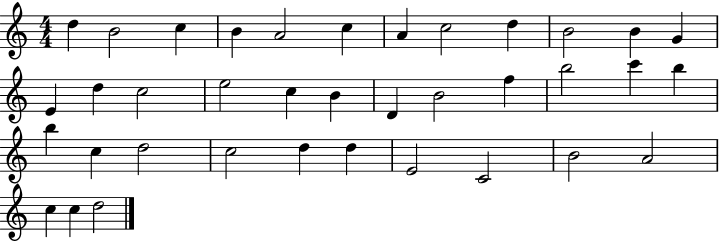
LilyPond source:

{
  \clef treble
  \numericTimeSignature
  \time 4/4
  \key c \major
  d''4 b'2 c''4 | b'4 a'2 c''4 | a'4 c''2 d''4 | b'2 b'4 g'4 | \break e'4 d''4 c''2 | e''2 c''4 b'4 | d'4 b'2 f''4 | b''2 c'''4 b''4 | \break b''4 c''4 d''2 | c''2 d''4 d''4 | e'2 c'2 | b'2 a'2 | \break c''4 c''4 d''2 | \bar "|."
}